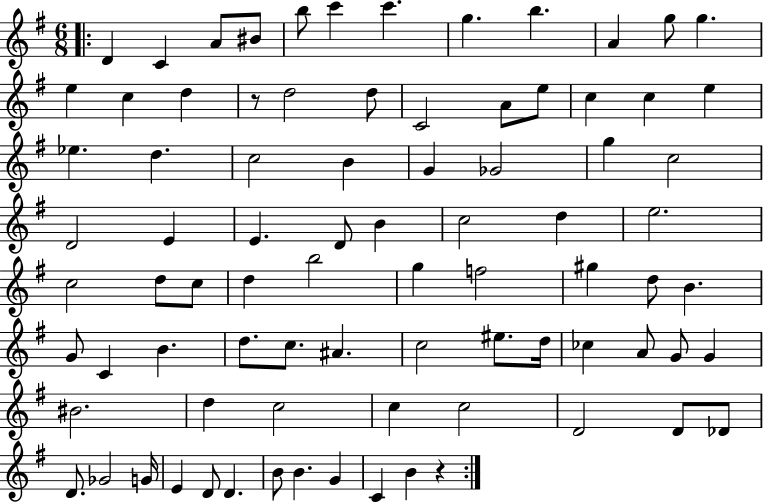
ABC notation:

X:1
T:
M:6/8
L:1/8
K:G
|: D2 C2 A ^B | b c'2 c'3 | g3 b3 | A2 g g3 |
e2 c2 d2 | z d4 d | C4 A e | c2 c2 e2 |
_e3 d3 | c4 B2 | G2 _G4 | g2 c4 |
D4 E2 | E3 D B2 | c4 d2 | e6 |
c4 d c | d2 b4 | g2 =f4 | ^g2 d B3 |
G C2 B3 | d3/2 c3/2 ^A3 | c4 ^e3/2 d/2 | _c2 A G G2 |
^B6 | d2 c4 | c2 c4 | D4 D _D |
D3/2 _G4 =G/2 | E2 D D3 | B B3 G2 | C2 B2 z2 :|